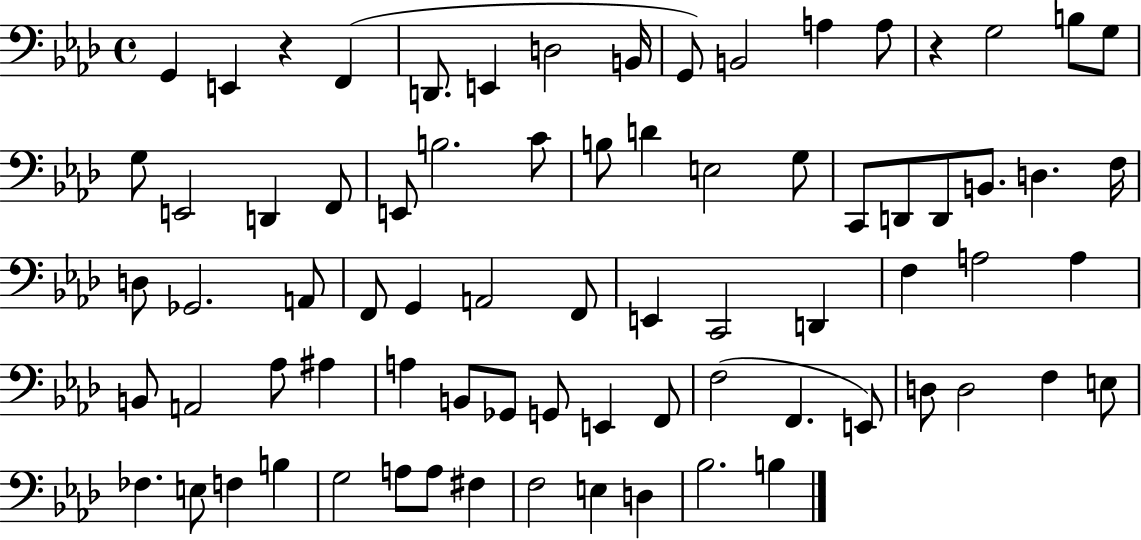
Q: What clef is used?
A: bass